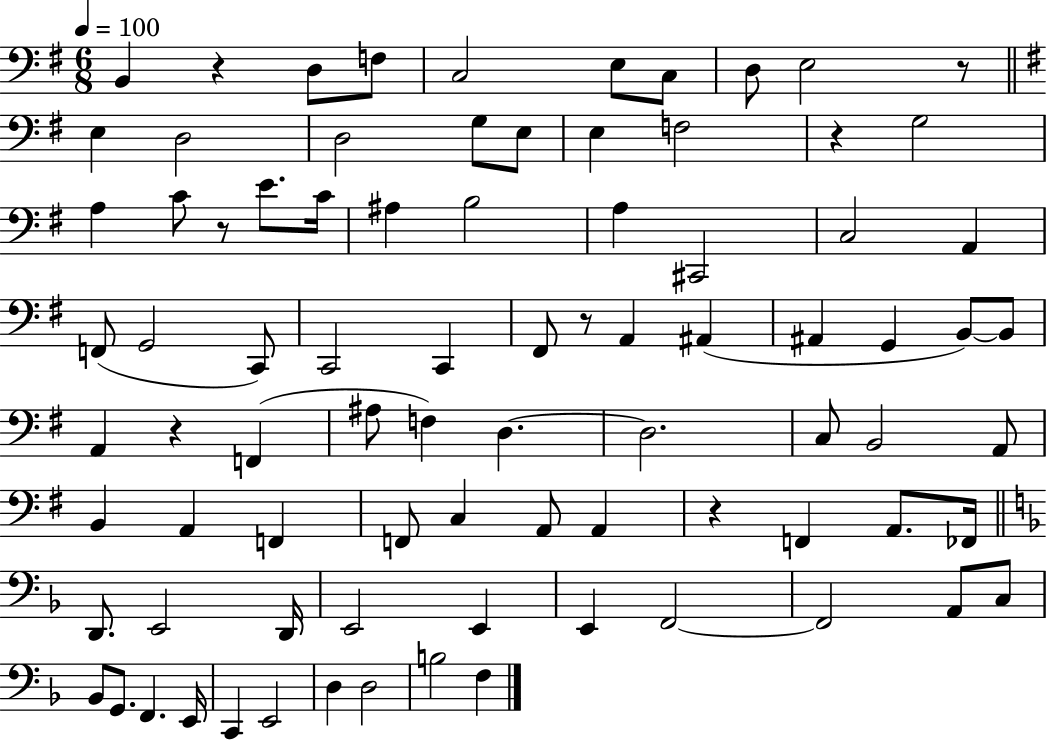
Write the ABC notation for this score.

X:1
T:
M:6/8
L:1/8
Q:1/4=100
K:G clef=bass
B,,2 z2 D, =F, | C,4 E, C, | D, E,4 z ||
K:G clef=bass
E,2 D,4 | D,4 G, E, | E,2 =F,4 | z2 G,4 |
A,2 C z E3/2 C/2 | ^A,2 B,4 | A,2 ^C,,4 | C,4 A,,2 |
(=F,, G,,4 C,,) | C,,4 C,,2 | F,, z A,,2 (^A,,2 | ^A,,2 G,,2 B,,-) B,, |
A,,2 z2 (=F,,2 | ^A, =F,2) D,3- | D,6 | C, B,,4 A,, |
B,,2 A,,2 =F,,2 | =F,, C,2 A,, A,,2 | z2 =F,,2 A,,3/2 _F,,/2 ||
K:F clef=bass
D,,3/2 E,,4 D,,/2 | E,,4 E,,2 | E,,2 F,,4- | F,,4 A,, C, |
B,, G,,3/2 F,,3 E,,/2 | C,,2 E,,4 | D,2 D,4 | =B,4 F,2 |]